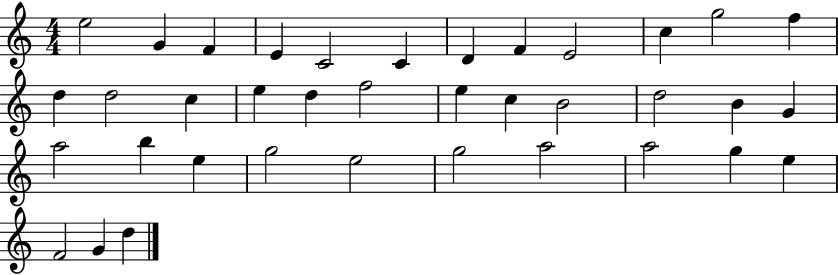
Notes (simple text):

E5/h G4/q F4/q E4/q C4/h C4/q D4/q F4/q E4/h C5/q G5/h F5/q D5/q D5/h C5/q E5/q D5/q F5/h E5/q C5/q B4/h D5/h B4/q G4/q A5/h B5/q E5/q G5/h E5/h G5/h A5/h A5/h G5/q E5/q F4/h G4/q D5/q